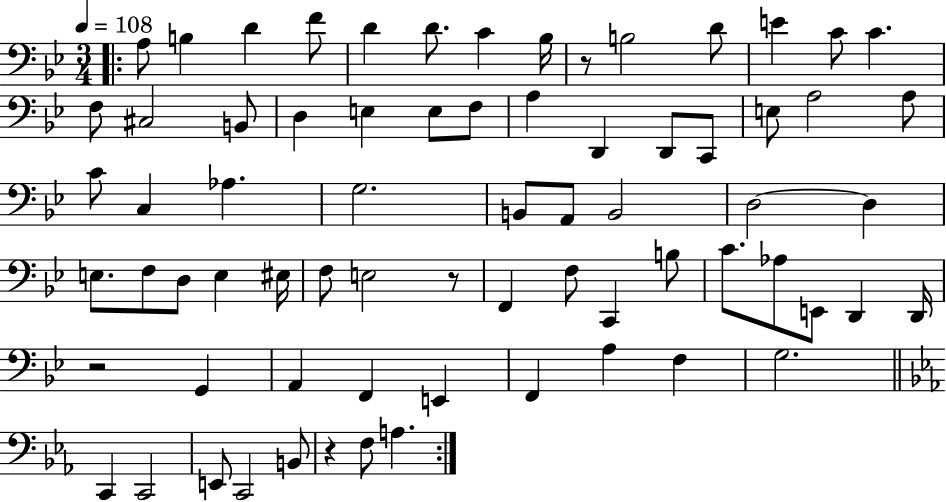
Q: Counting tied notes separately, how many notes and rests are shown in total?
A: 71